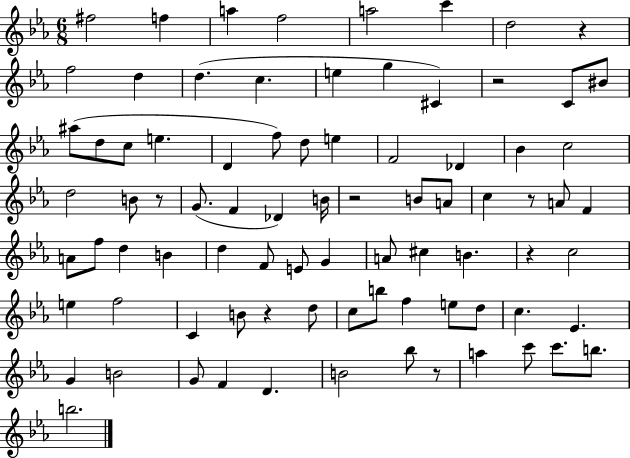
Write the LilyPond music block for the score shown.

{
  \clef treble
  \numericTimeSignature
  \time 6/8
  \key ees \major
  fis''2 f''4 | a''4 f''2 | a''2 c'''4 | d''2 r4 | \break f''2 d''4 | d''4.( c''4. | e''4 g''4 cis'4) | r2 c'8 bis'8 | \break ais''8( d''8 c''8 e''4. | d'4 f''8) d''8 e''4 | f'2 des'4 | bes'4 c''2 | \break d''2 b'8 r8 | g'8.( f'4 des'4) b'16 | r2 b'8 a'8 | c''4 r8 a'8 f'4 | \break a'8 f''8 d''4 b'4 | d''4 f'8 e'8 g'4 | a'8 cis''4 b'4. | r4 c''2 | \break e''4 f''2 | c'4 b'8 r4 d''8 | c''8 b''8 f''4 e''8 d''8 | c''4. ees'4. | \break g'4 b'2 | g'8 f'4 d'4. | b'2 bes''8 r8 | a''4 c'''8 c'''8. b''8. | \break b''2. | \bar "|."
}